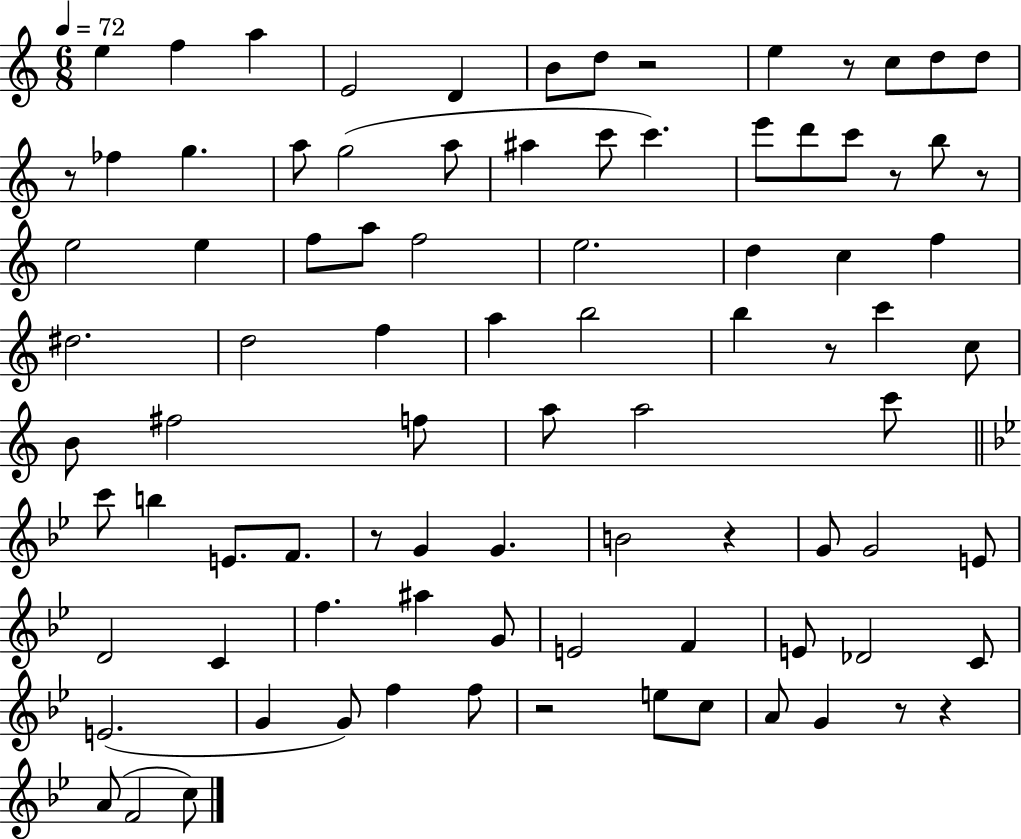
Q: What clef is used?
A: treble